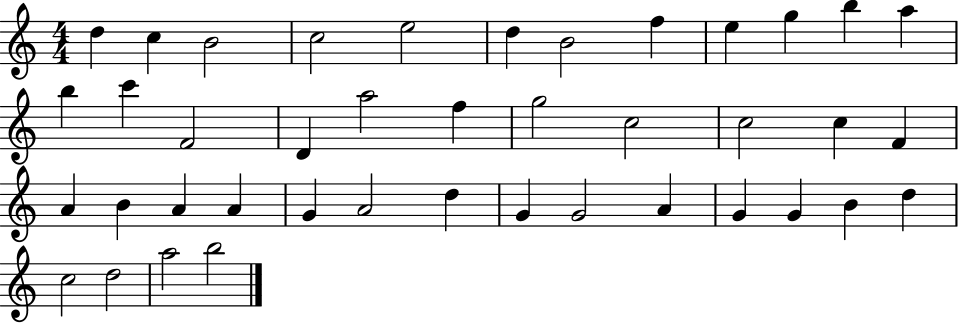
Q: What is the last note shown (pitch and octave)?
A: B5